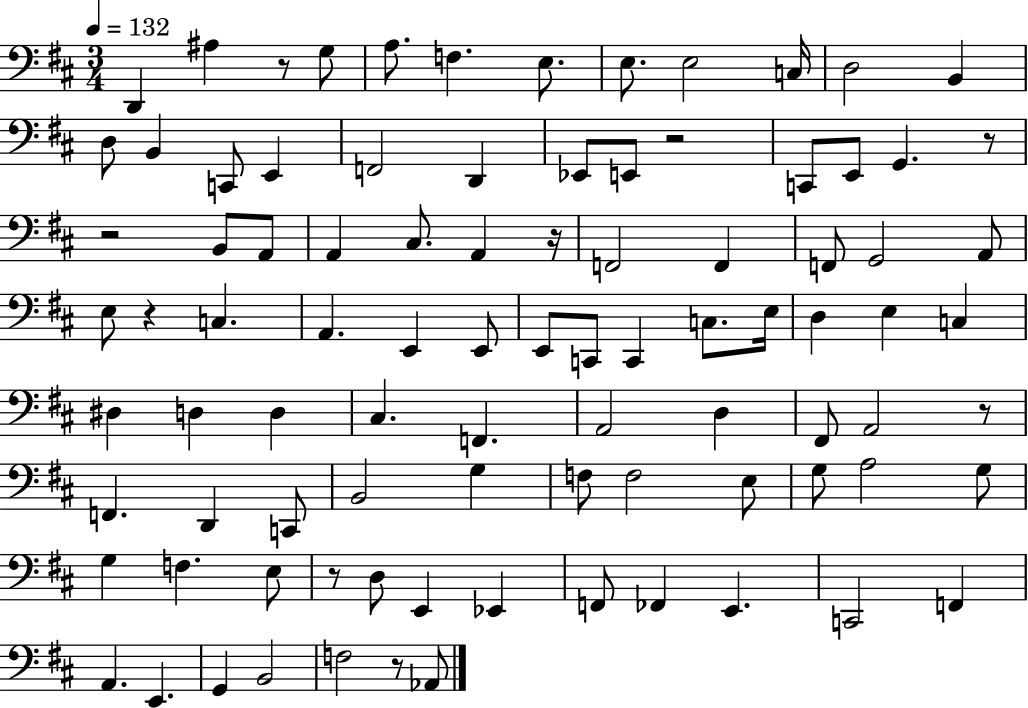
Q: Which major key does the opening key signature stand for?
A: D major